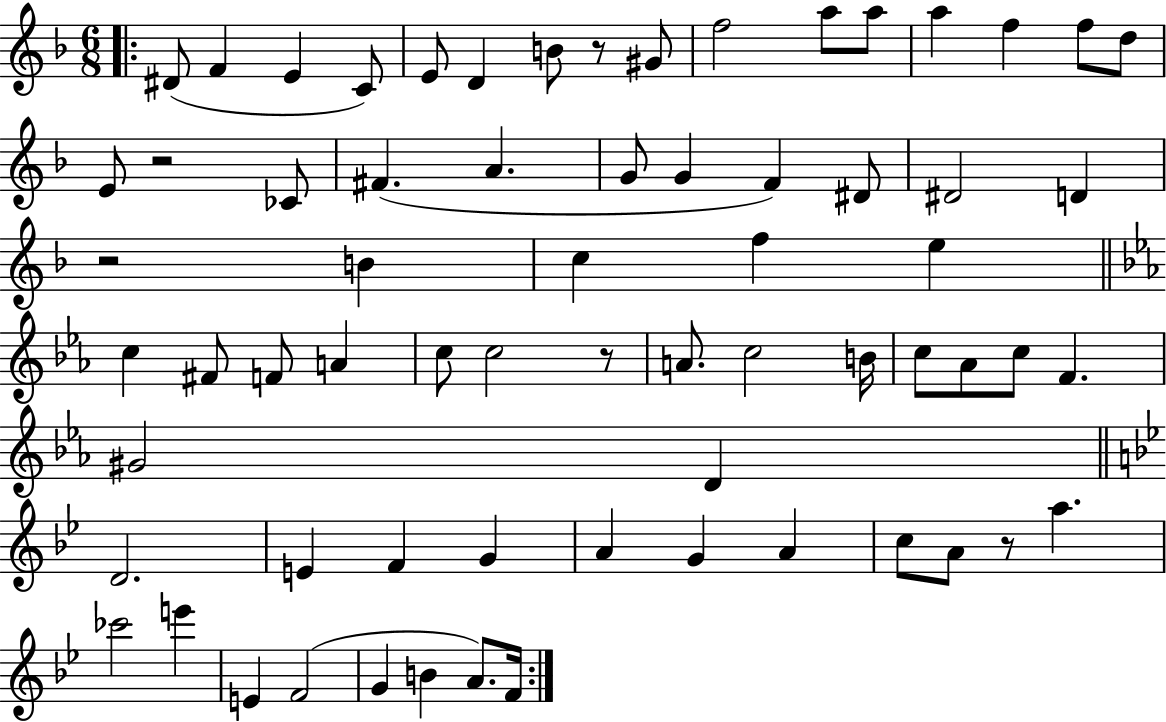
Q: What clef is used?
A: treble